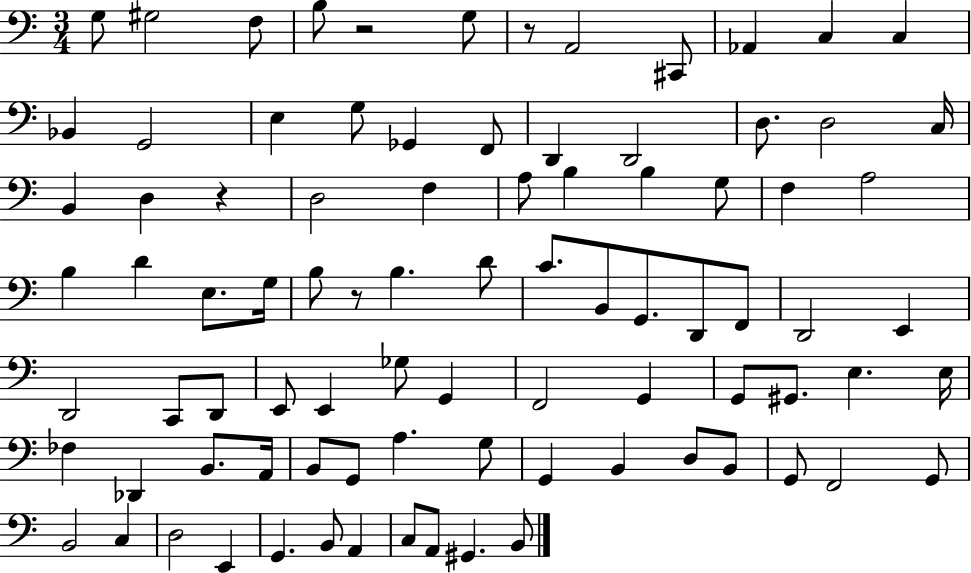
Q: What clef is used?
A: bass